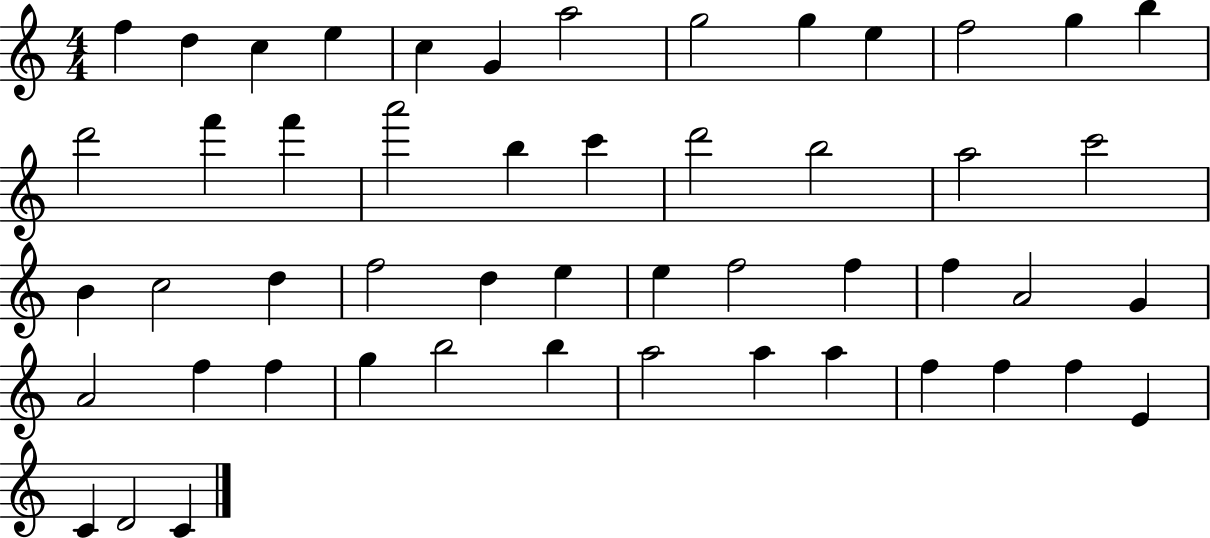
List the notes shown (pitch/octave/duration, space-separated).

F5/q D5/q C5/q E5/q C5/q G4/q A5/h G5/h G5/q E5/q F5/h G5/q B5/q D6/h F6/q F6/q A6/h B5/q C6/q D6/h B5/h A5/h C6/h B4/q C5/h D5/q F5/h D5/q E5/q E5/q F5/h F5/q F5/q A4/h G4/q A4/h F5/q F5/q G5/q B5/h B5/q A5/h A5/q A5/q F5/q F5/q F5/q E4/q C4/q D4/h C4/q